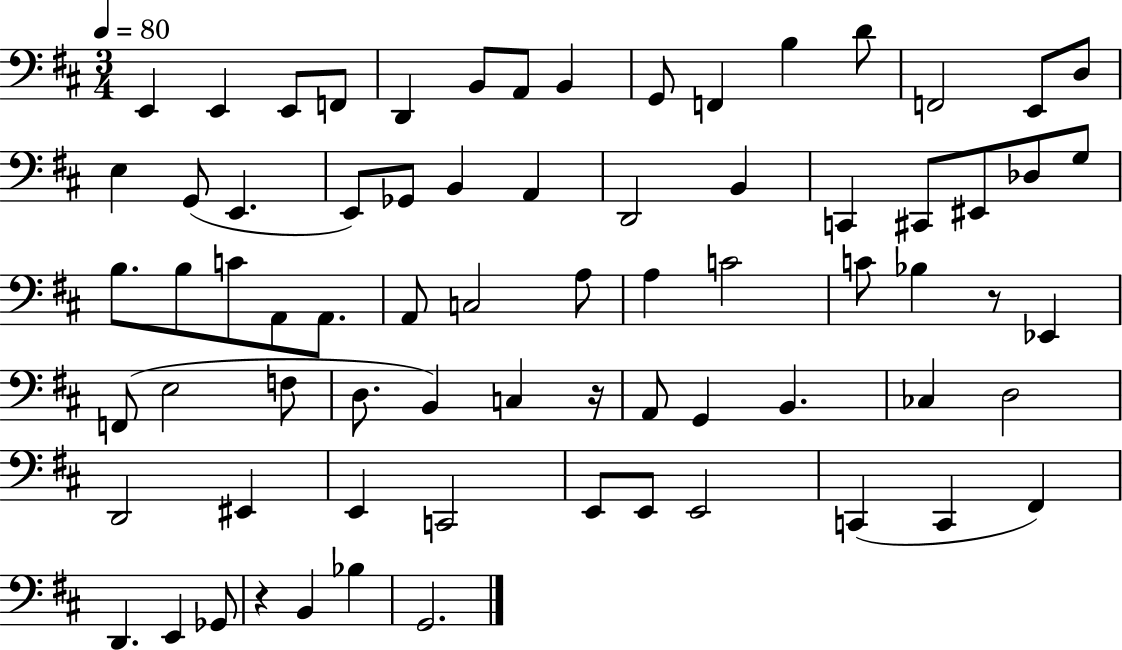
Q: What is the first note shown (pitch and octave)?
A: E2